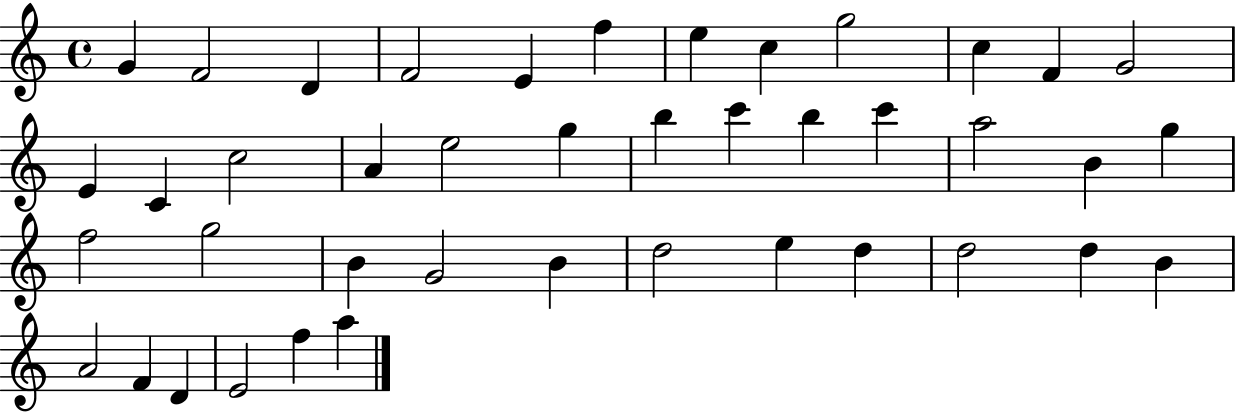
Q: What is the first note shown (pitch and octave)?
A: G4